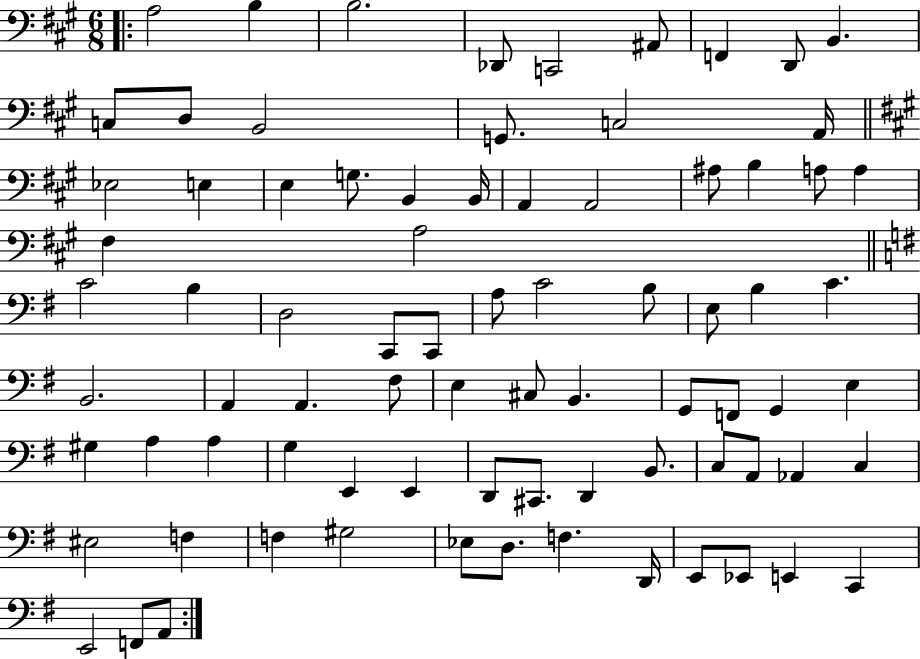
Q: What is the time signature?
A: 6/8